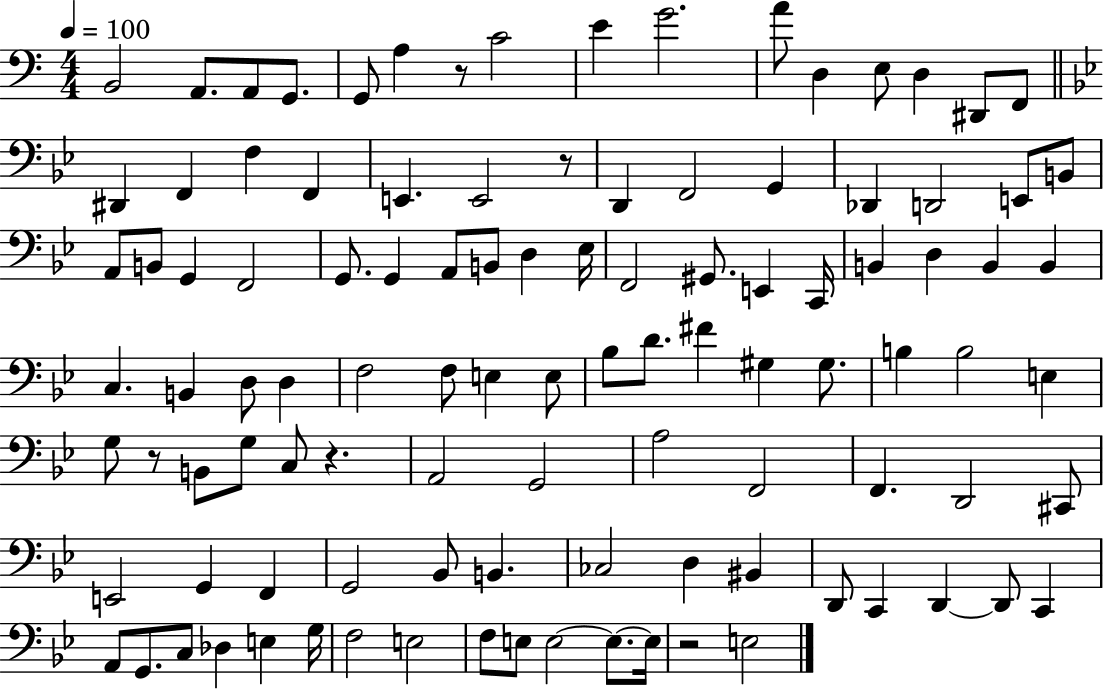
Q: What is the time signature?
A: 4/4